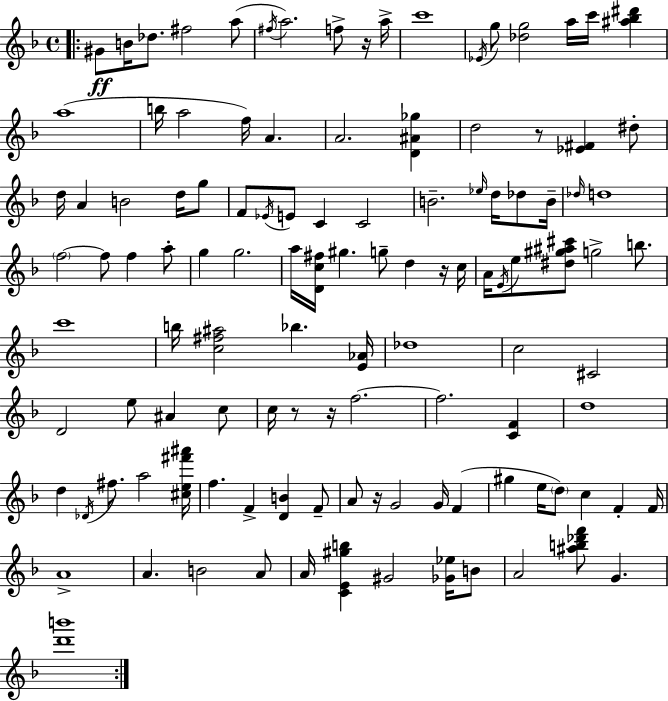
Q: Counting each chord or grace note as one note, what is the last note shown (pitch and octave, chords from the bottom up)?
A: [D6,B6]